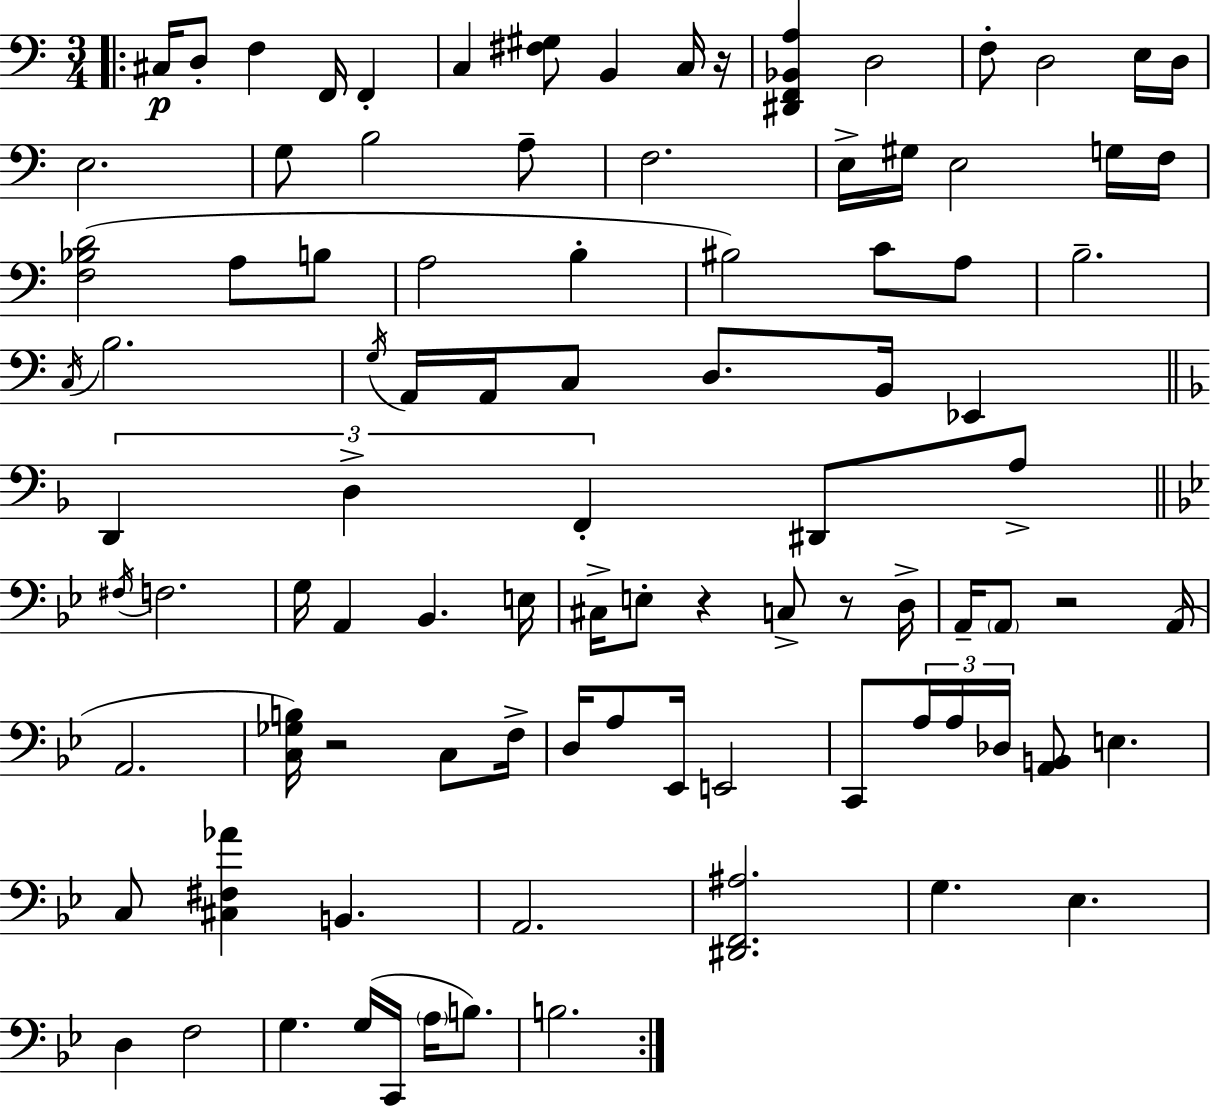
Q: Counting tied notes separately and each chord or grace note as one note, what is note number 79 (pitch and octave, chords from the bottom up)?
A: A2